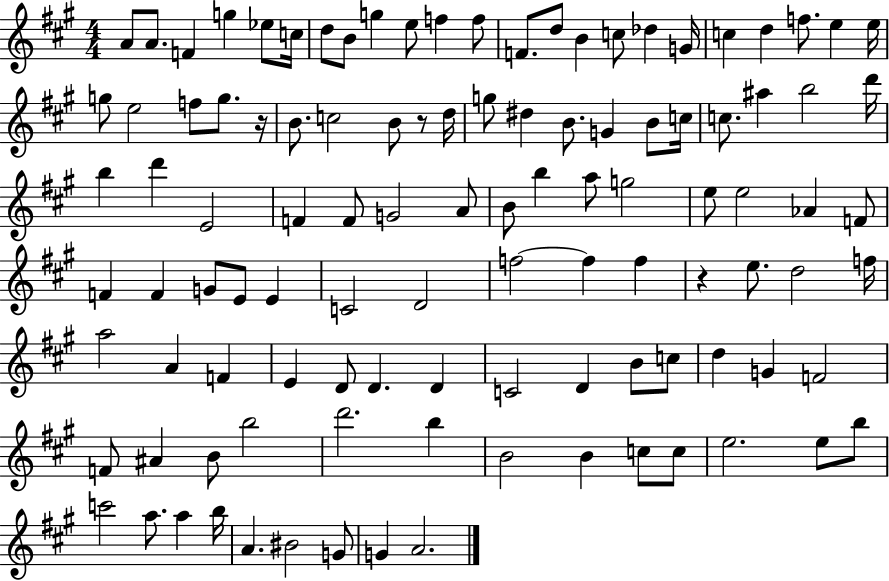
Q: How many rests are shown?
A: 3